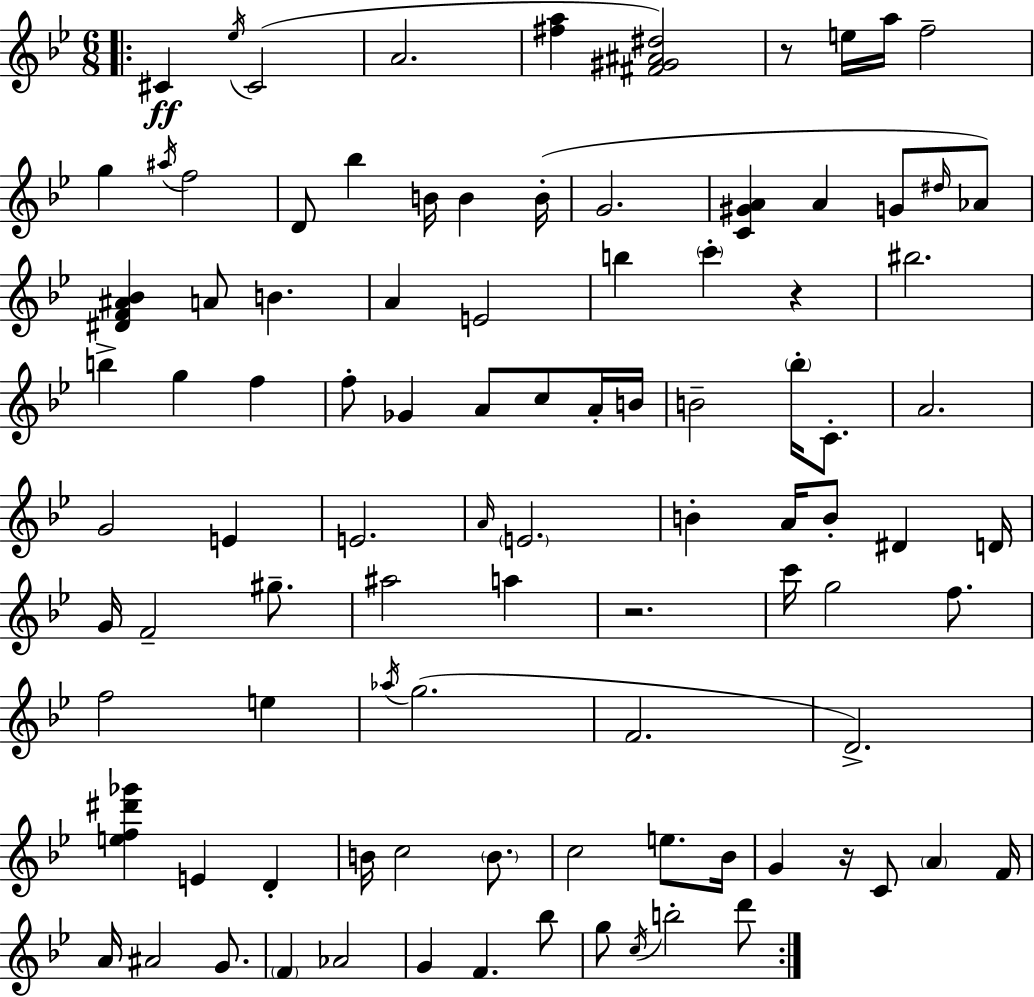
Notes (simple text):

C#4/q {Eb5/s} C#4/h A4/h. [F#5,A5]/q [F#4,G#4,A#4,D#5]/h R/e E5/s A5/s F5/h G5/q {A#5/s} F5/h D4/e Bb5/q B4/s B4/q B4/s G4/h. [C4,G#4,A4]/q A4/q G4/e {D#5/s} Ab4/e [D#4,F4,A#4,Bb4]/q A4/e B4/q. A4/q E4/h B5/q C6/q R/q B#5/h. B5/q G5/q F5/q F5/e Gb4/q A4/e C5/e A4/s B4/s B4/h Bb5/s C4/e. A4/h. G4/h E4/q E4/h. {A4/s} E4/h. B4/q A4/s B4/e D#4/q D4/s G4/s F4/h G#5/e. A#5/h A5/q R/h. C6/s G5/h F5/e. F5/h E5/q {Ab5/s} G5/h. F4/h. D4/h. [E5,F5,D#6,Gb6]/q E4/q D4/q B4/s C5/h B4/e. C5/h E5/e. Bb4/s G4/q R/s C4/e A4/q F4/s A4/s A#4/h G4/e. F4/q Ab4/h G4/q F4/q. Bb5/e G5/e {C5/s} B5/h D6/e